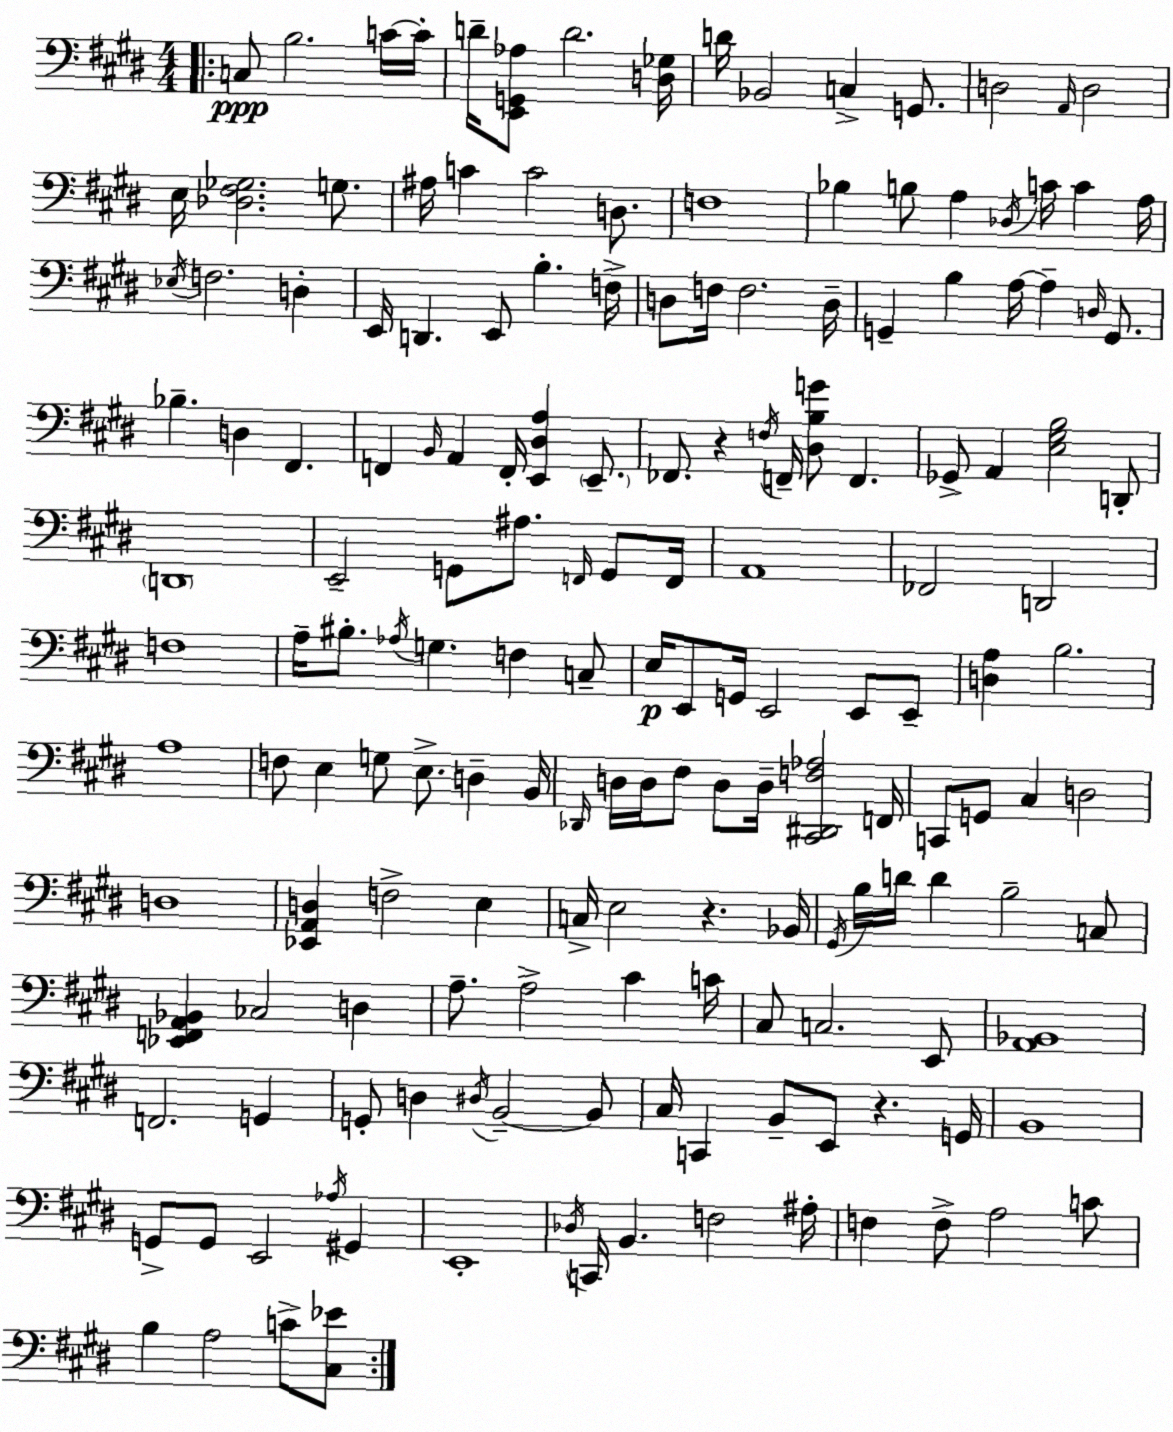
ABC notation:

X:1
T:
M:4/4
L:1/8
K:E clef=bass
|: !ppp!=C, B,6 =C/2- .=C/2 | !tenuto!=D/2 [E,,=G,,_A,] =D6 [=D,_G,]/2 | =D/2 _B,,4 !accent!=C,2 =G,,3/2 | =D,4 {A,,/2} =D,4 |
E,/2 [_D,F,_G,]6 =G,3/2 | ^A,/2 =C2 =C4 =D,3/2 | =F,8 | _B,2 =B, A,2 {/_D,/2} =C/2 =C2 A,/2 |
{/_E,/2} =F,6 .=D,2 | E,,/2 =D,,3 E,, .B,3 !accent!=F,/2 | =D, =F,/2 =F,6 !tenuto!=D,/2 | !tenuto!=G,,2 B,2 A,/2- !tenuto!A,2 {=D,/2} =G,,3/2 |
!tenuto!_B,3 =D,2 F,,3 | =F,,2 {B,,/2} A,,2 .=F,,/2 [E,,D,A,]2 !tenuto!E,,3/2 | _F,,3/2 z2 {/=F,/2} !tenuto!=F,,/2 [D,B,=G] =F,,3 | !accent!_G,, A,,2 [E,^G,B,]4 .=D,, |
=D,,8 | !tenuto!E,,4 =G,, ^A,3/2 {=F,,/2} =G,, =F,,/2 | A,,8 | _F,,4 =D,,4 |
=F,8 | !tenuto!A,/2 .^B,3/2 {/_A,/2} =G,3 =F,2 !tenuto!=C, | !p!E,/2 E,, =G,,/2 E,,4 E,, !tenuto!E,, | [=D,A,]2 B,6 |
A,8 | =F, E,2 =G, !accent!E,3/2 !tenuto!=D,2 B,,/2 | {_D,,/2} =D,/2 =D,/2 F, =D, !tenuto!=D,/2 [C,,^D,,=F,_A,]4 =F,,/2 | =C,, =G,, ^C,2 =D,4 |
=D,8 | [_E,,A,,=D,]2 !accent!=F,4 =E,2 | !accent!=C,/2 E,4 z3 _B,,/2 | {/G,,/2} B,/2 =D/2 =D2 !tenuto!B,4 =C, |
[_E,,=F,,A,,_B,,]2 _C,4 =D,2 | !tenuto!A,3/2 !accent!A,4 C2 =C/2 | C, =C,6 E,, | [A,,_B,,]8 |
=F,,6 =G,,2 | .=G,, =D,2 {/^D,/2} !tenuto!B,,4- B,, | C,/2 =C,,2 !tenuto!B,, E,, z3 =G,,/2 | B,,8 |
!accent!=G,, =G,, E,,4 {/_A,/2} ^G,,2 | .E,,8 | {/_D,/2} =C,,/2 B,,3 =F,4 .^A,/2 | =F,2 !accent!=F, A,4 =C |
B,2 A,4 !accent!=C [^C,_E] :|